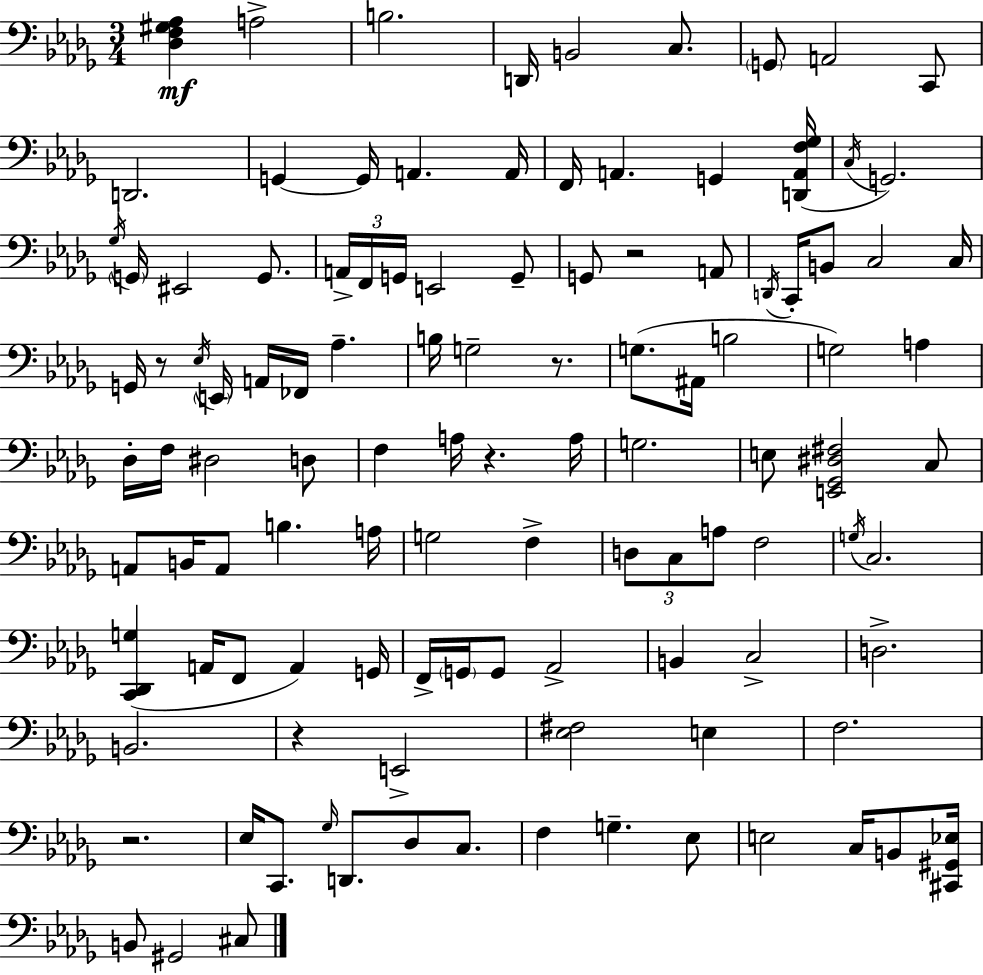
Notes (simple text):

[Db3,F3,G#3,Ab3]/q A3/h B3/h. D2/s B2/h C3/e. G2/e A2/h C2/e D2/h. G2/q G2/s A2/q. A2/s F2/s A2/q. G2/q [D2,A2,F3,Gb3]/s {C3/s} G2/h. {Gb3/s} G2/s E#2/h G2/e. 3(A2/s F2/s G2/s) E2/h G2/e G2/e R/h A2/e {D2/s} C2/s B2/e C3/h C3/s G2/s R/e {Eb3/s} E2/s A2/s Fb2/s Ab3/q. B3/s G3/h R/e. G3/e. A#2/s B3/h G3/h A3/q Db3/s F3/s D#3/h D3/e F3/q A3/s R/q. A3/s G3/h. E3/e [E2,Gb2,D#3,F#3]/h C3/e A2/e B2/s A2/e B3/q. A3/s G3/h F3/q 3(D3/e C3/e A3/e) F3/h {G3/s} C3/h. [C2,Db2,G3]/q A2/s F2/e A2/q G2/s F2/s G2/s G2/e Ab2/h B2/q C3/h D3/h. B2/h. R/q E2/h [Eb3,F#3]/h E3/q F3/h. R/h. Eb3/s C2/e. {Gb3/s} D2/e. Db3/e C3/e. F3/q G3/q. Eb3/e E3/h C3/s B2/e [C#2,G#2,Eb3]/s B2/e G#2/h C#3/e